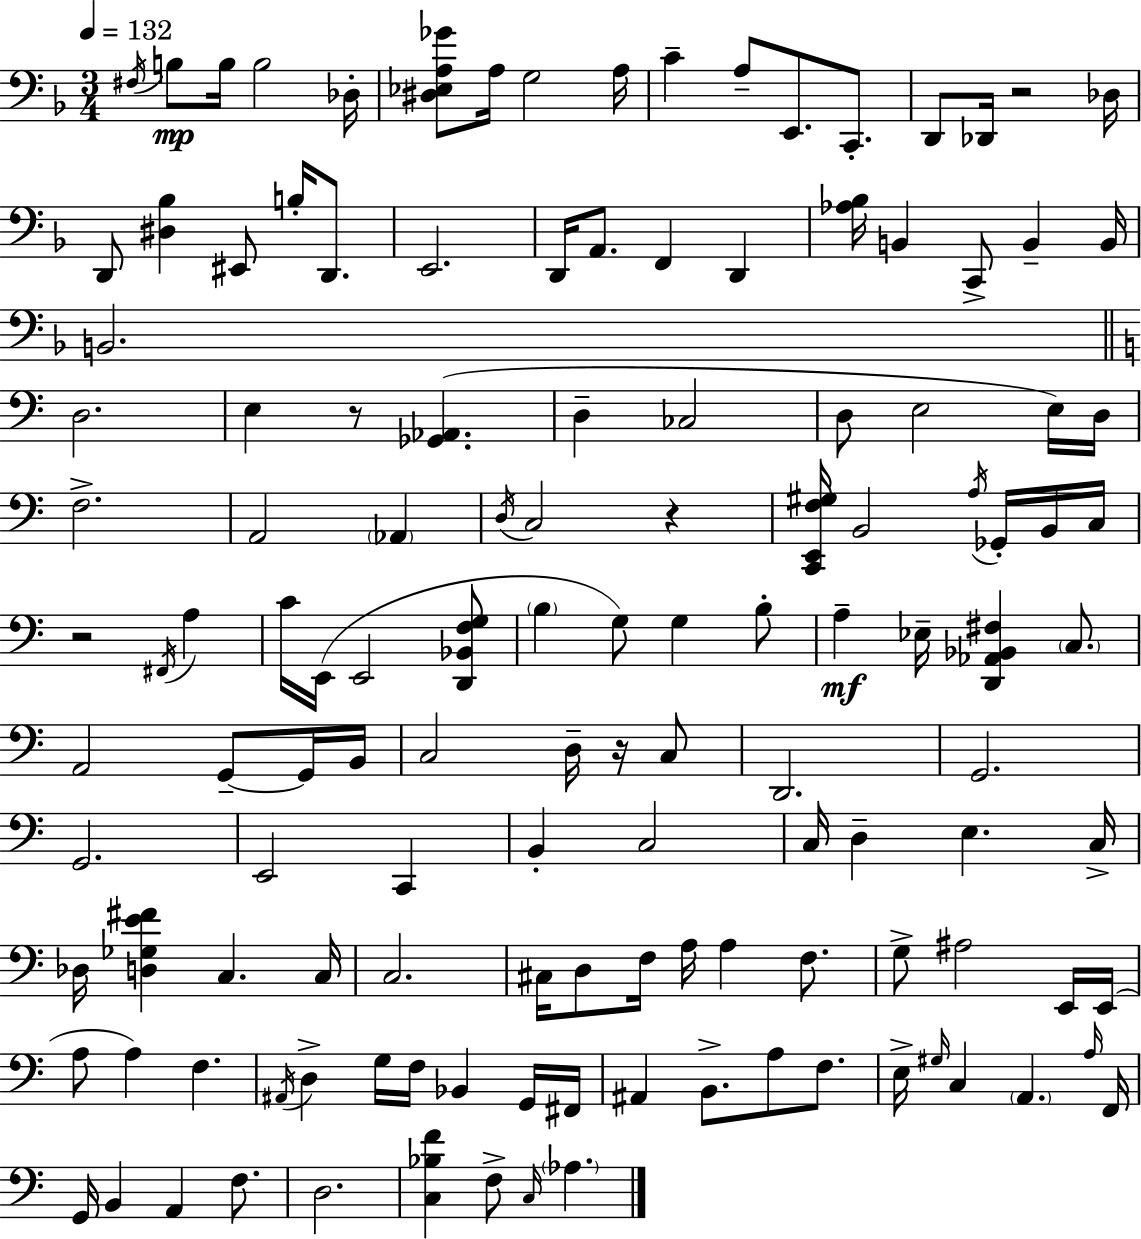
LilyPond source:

{
  \clef bass
  \numericTimeSignature
  \time 3/4
  \key d \minor
  \tempo 4 = 132
  \acciaccatura { fis16 }\mp b8 b16 b2 des16-. | <dis ees a ges'>8 a16 g2 a16 | c'4-- a8-- e,8. c,8.-. | d,8 des,16 r2 des16 | \break d,8 <dis bes>4 eis,8 b16-. d,8. | e,2. | d,16 a,8. f,4 d,4 | <aes bes>16 b,4 c,8-> b,4-- b,16 | \break b,2. | \bar "||" \break \key a \minor d2. | e4 r8 <ges, aes,>4.( | d4-- ces2 | d8 e2 e16) d16 | \break f2.-> | a,2 \parenthesize aes,4 | \acciaccatura { d16 } c2 r4 | <c, e, f gis>16 b,2 \acciaccatura { a16 } ges,16-. b,16 c16 | \break r2 \acciaccatura { fis,16 } a4 | c'16 e,16( e,2 <d, bes, f g>8 | \parenthesize b4 g8) g4 b8-. | a4--\mf ees16-- <d, aes, bes, fis>4 \parenthesize c8. | \break a,2 g,8--~ g,16 b,16 | c2 d16-- r16 c8 | d,2. | g,2. | \break g,2. | e,2 c,4 | b,4-. c2 | c16 d4-- e4. c16-> | \break des16 <d ges e' fis'>4 c4. c16 | c2. | cis16 d8 f16 a16 a4 f8. | g8-> ais2 e,16 e,16( | \break a8 a4) f4. | \acciaccatura { ais,16 } d4-> g16 f16 bes,4 g,16 fis,16 | ais,4 b,8.-> a8 f8. | e16-> \grace { gis16 } c4 \parenthesize a,4. \grace { a16 } f,16 | \break g,16 b,4 a,4 f8. | d2. | <c bes f'>4 f8-> \grace { c16 } \parenthesize aes4. | \bar "|."
}